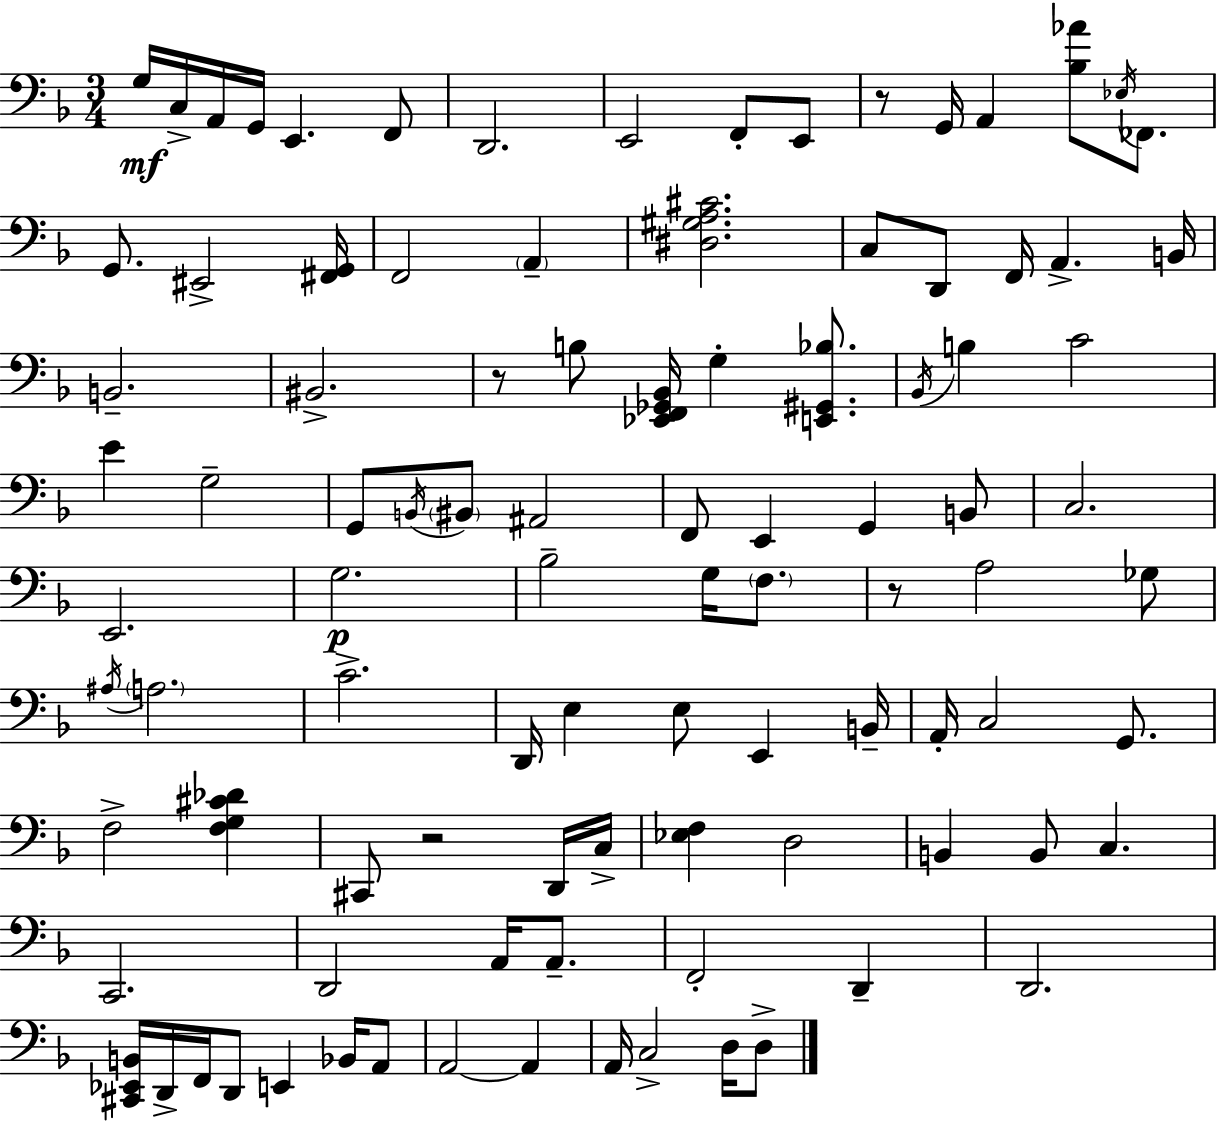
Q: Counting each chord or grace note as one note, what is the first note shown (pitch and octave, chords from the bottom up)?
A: G3